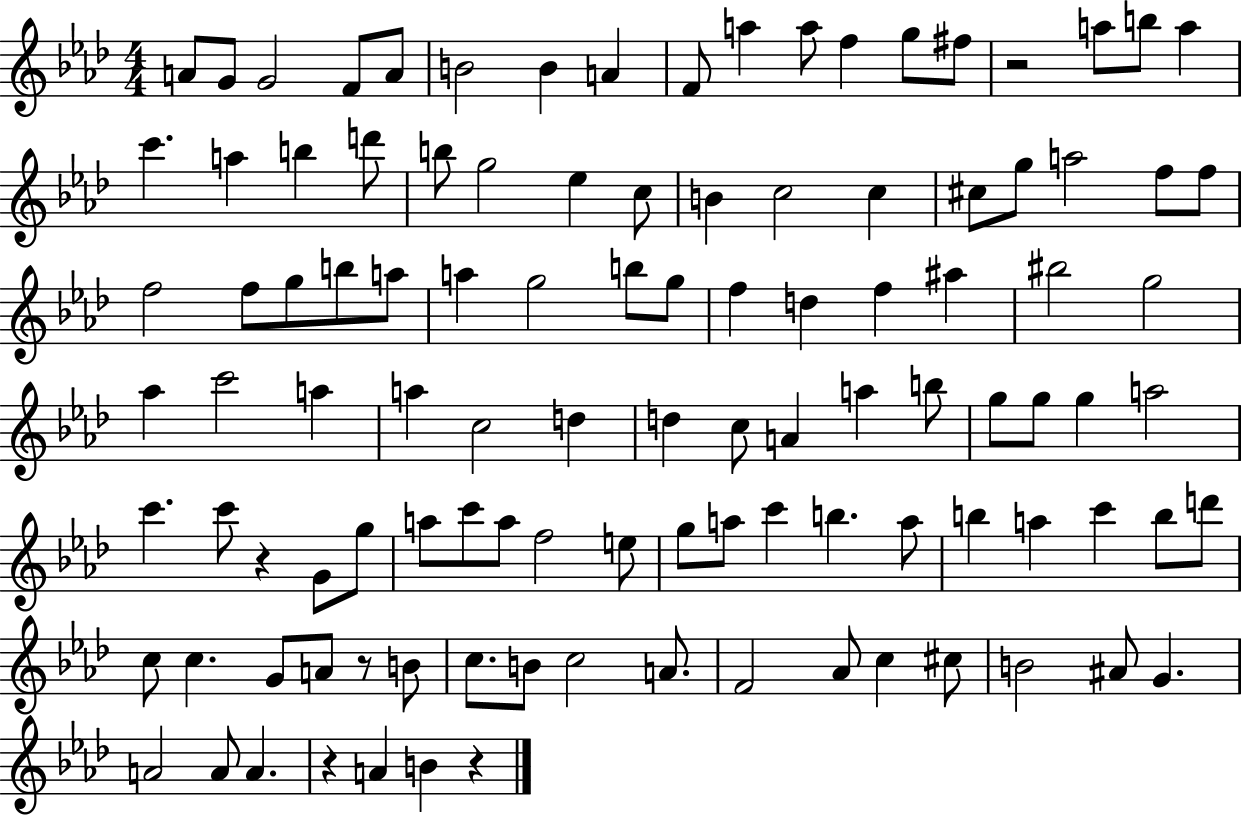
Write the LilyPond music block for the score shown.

{
  \clef treble
  \numericTimeSignature
  \time 4/4
  \key aes \major
  a'8 g'8 g'2 f'8 a'8 | b'2 b'4 a'4 | f'8 a''4 a''8 f''4 g''8 fis''8 | r2 a''8 b''8 a''4 | \break c'''4. a''4 b''4 d'''8 | b''8 g''2 ees''4 c''8 | b'4 c''2 c''4 | cis''8 g''8 a''2 f''8 f''8 | \break f''2 f''8 g''8 b''8 a''8 | a''4 g''2 b''8 g''8 | f''4 d''4 f''4 ais''4 | bis''2 g''2 | \break aes''4 c'''2 a''4 | a''4 c''2 d''4 | d''4 c''8 a'4 a''4 b''8 | g''8 g''8 g''4 a''2 | \break c'''4. c'''8 r4 g'8 g''8 | a''8 c'''8 a''8 f''2 e''8 | g''8 a''8 c'''4 b''4. a''8 | b''4 a''4 c'''4 b''8 d'''8 | \break c''8 c''4. g'8 a'8 r8 b'8 | c''8. b'8 c''2 a'8. | f'2 aes'8 c''4 cis''8 | b'2 ais'8 g'4. | \break a'2 a'8 a'4. | r4 a'4 b'4 r4 | \bar "|."
}